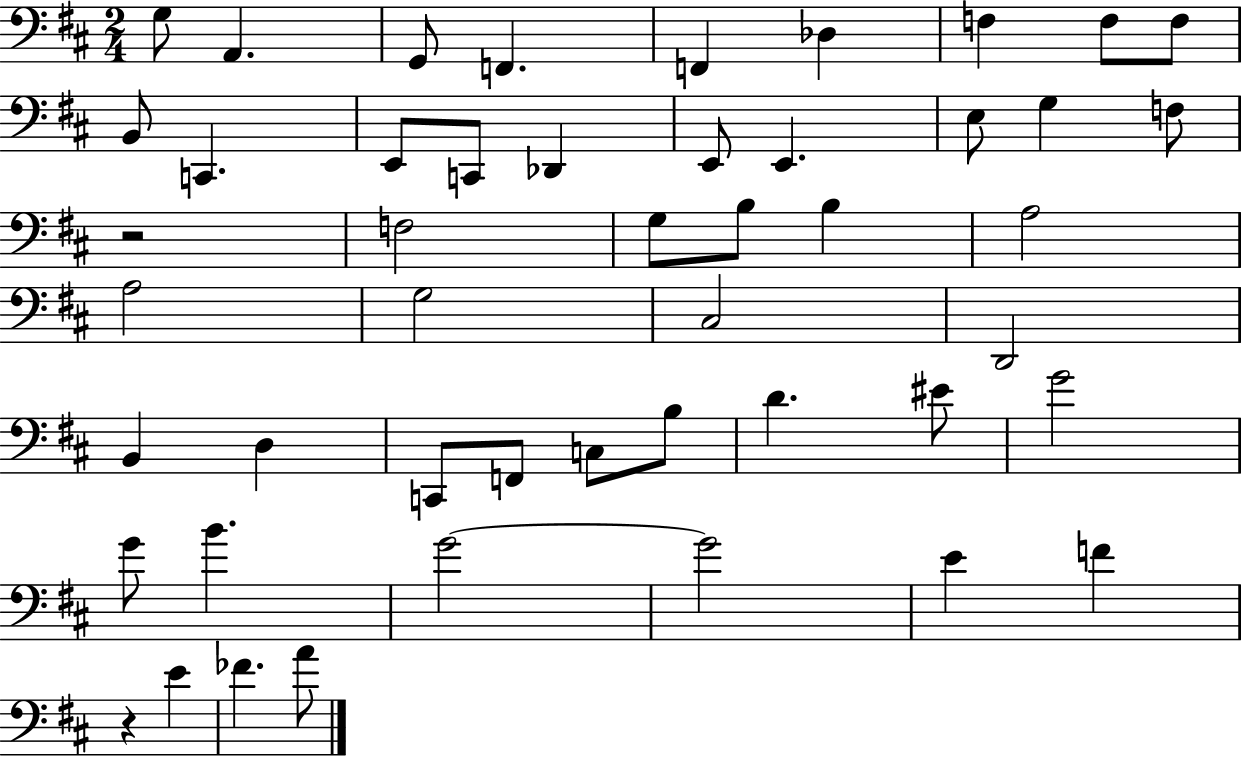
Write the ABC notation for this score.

X:1
T:
M:2/4
L:1/8
K:D clef=bass
G, A,,3 | G,, =F,,3 | =F,,2 _D,2 | =F,2 =F, =F, |
B,, =C,,3 | E,, =C,, _D,,2 | E,, E,,3 | E, G,2 =F, |
z4 | =F,4 | G, B, B,2 | A,4 |
A,4 | G,4 | C,4 | D,,4 |
B,,2 D,2 | =C,, =F,, =C, B, | D3 ^E | G4 |
G B3 | G4- | G4 | E2 =F2 |
z2 E2 | _F3 A |]